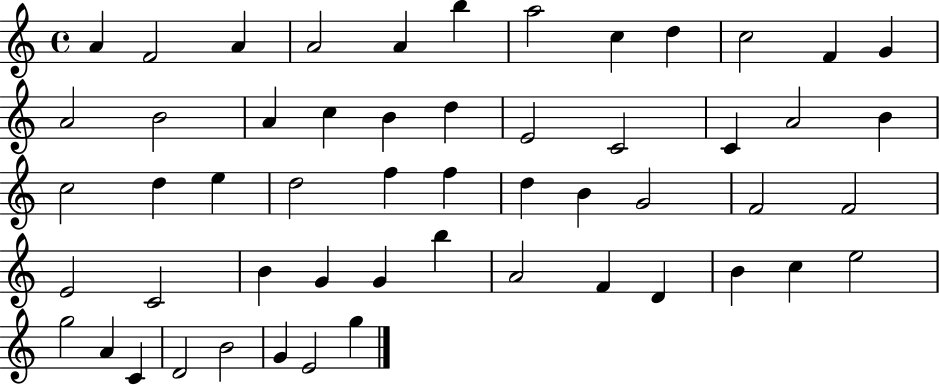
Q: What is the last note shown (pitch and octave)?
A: G5